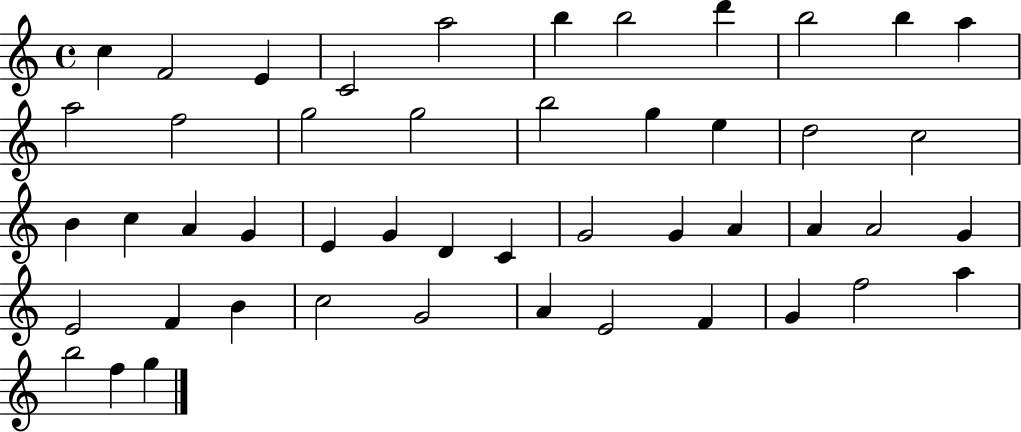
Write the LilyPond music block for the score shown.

{
  \clef treble
  \time 4/4
  \defaultTimeSignature
  \key c \major
  c''4 f'2 e'4 | c'2 a''2 | b''4 b''2 d'''4 | b''2 b''4 a''4 | \break a''2 f''2 | g''2 g''2 | b''2 g''4 e''4 | d''2 c''2 | \break b'4 c''4 a'4 g'4 | e'4 g'4 d'4 c'4 | g'2 g'4 a'4 | a'4 a'2 g'4 | \break e'2 f'4 b'4 | c''2 g'2 | a'4 e'2 f'4 | g'4 f''2 a''4 | \break b''2 f''4 g''4 | \bar "|."
}